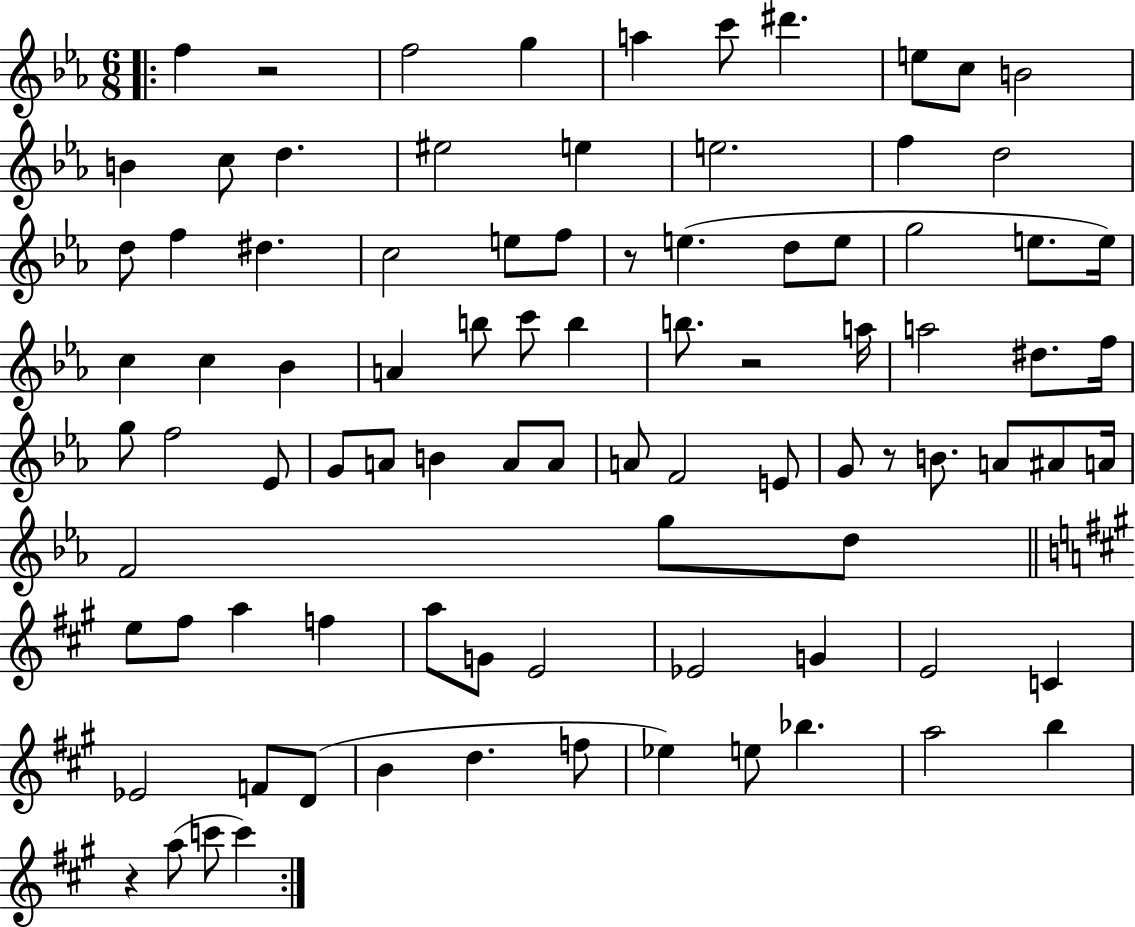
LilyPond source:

{
  \clef treble
  \numericTimeSignature
  \time 6/8
  \key ees \major
  \repeat volta 2 { \bar ".|:" f''4 r2 | f''2 g''4 | a''4 c'''8 dis'''4. | e''8 c''8 b'2 | \break b'4 c''8 d''4. | eis''2 e''4 | e''2. | f''4 d''2 | \break d''8 f''4 dis''4. | c''2 e''8 f''8 | r8 e''4.( d''8 e''8 | g''2 e''8. e''16) | \break c''4 c''4 bes'4 | a'4 b''8 c'''8 b''4 | b''8. r2 a''16 | a''2 dis''8. f''16 | \break g''8 f''2 ees'8 | g'8 a'8 b'4 a'8 a'8 | a'8 f'2 e'8 | g'8 r8 b'8. a'8 ais'8 a'16 | \break f'2 g''8 d''8 | \bar "||" \break \key a \major e''8 fis''8 a''4 f''4 | a''8 g'8 e'2 | ees'2 g'4 | e'2 c'4 | \break ees'2 f'8 d'8( | b'4 d''4. f''8 | ees''4) e''8 bes''4. | a''2 b''4 | \break r4 a''8( c'''8 c'''4) | }
}